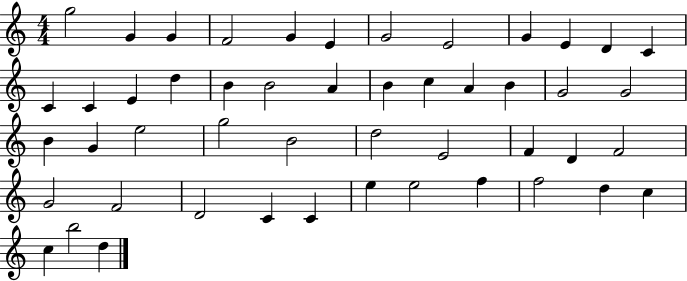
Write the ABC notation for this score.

X:1
T:
M:4/4
L:1/8
K:C
g4 G2 G2 | F4 G2 E2 | G4 E4 | G2 E2 D2 C2 |
C2 C2 E2 d2 | B2 B4 A2 | B2 c2 A2 B2 | G4 G4 |
B2 G2 e4 | g4 B4 | d4 E4 | F2 D2 F4 |
G4 F4 | D4 C2 C2 | e2 e4 f2 | f4 d2 c2 |
c2 b4 d2 |]